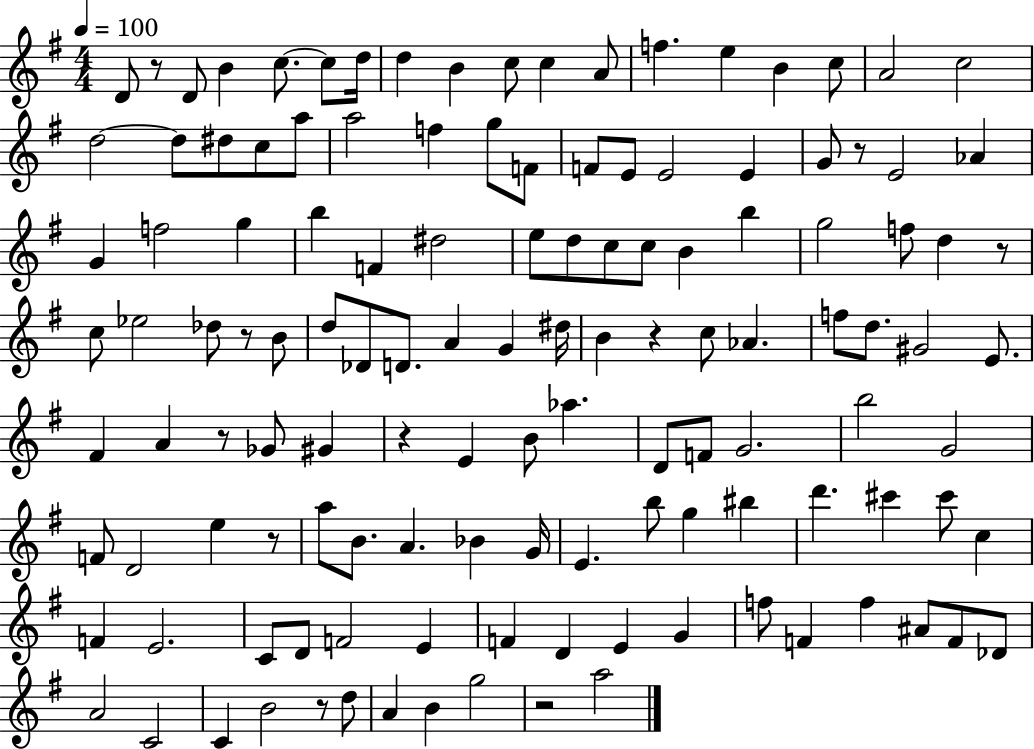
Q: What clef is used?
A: treble